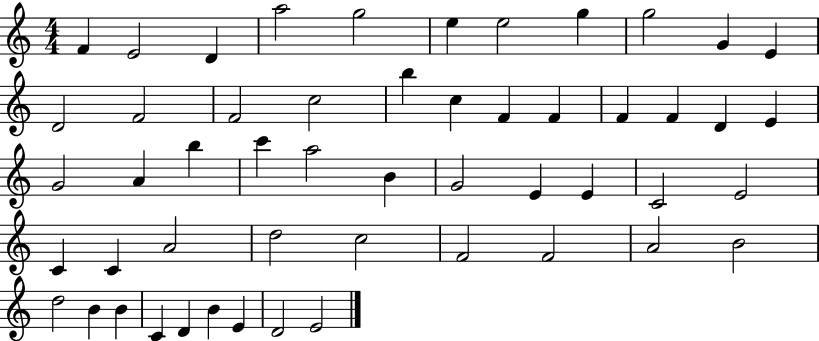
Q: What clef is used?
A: treble